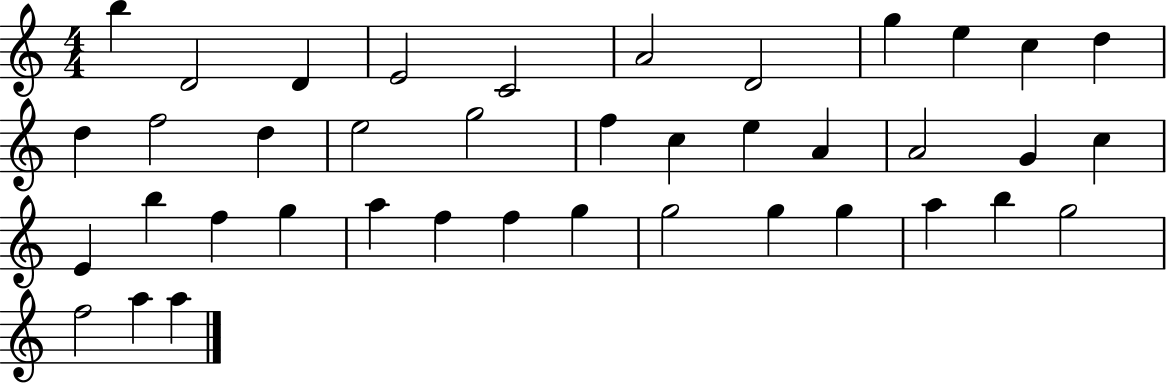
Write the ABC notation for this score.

X:1
T:
M:4/4
L:1/8
K:C
b2 D4 D2 | E4 C4 | A4 D4 | g2 e2 c2 d2 |
d2 f4 d2 | e4 g4 | f2 c2 e2 A2 | A4 G2 c2 |
E2 b2 f2 g2 | a2 f2 f2 g2 | g4 g2 g2 | a2 b2 g4 |
f4 a2 a2 |]